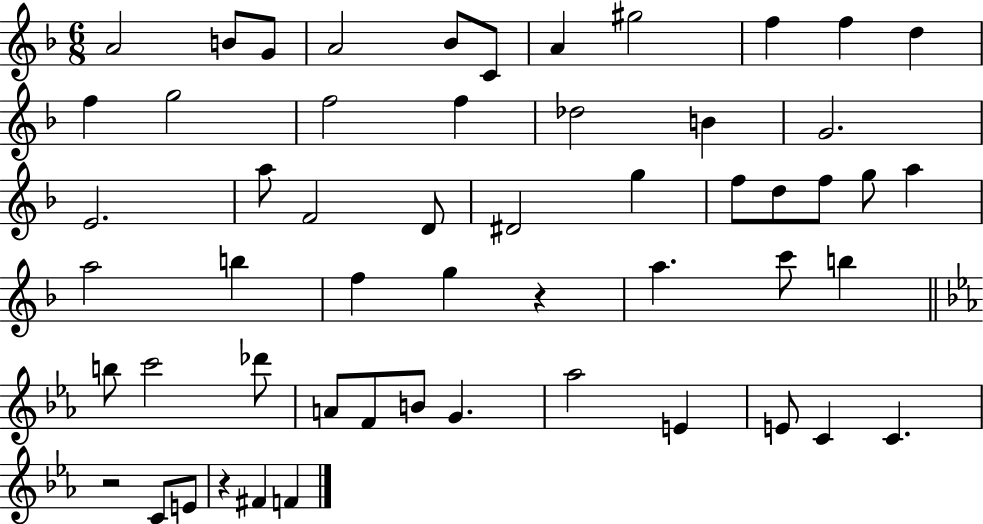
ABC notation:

X:1
T:
M:6/8
L:1/8
K:F
A4 =B G | A4 B C | A2 ^g4 | f2 f2 d2 |
f2 g4 | f4 f2 | _d4 =B2 | G6 |
E6 | a F4 D | ^D4 g2 | f d f g a2 |
a4 =b2 | f2 g2 z2 | a3 c' =b2 ||
K:Cm
=b c'4 _d' | =A F =B G3 | a4 =E2 | =E C2 C3 |
z4 C =E | z2 ^F2 =F2 |]